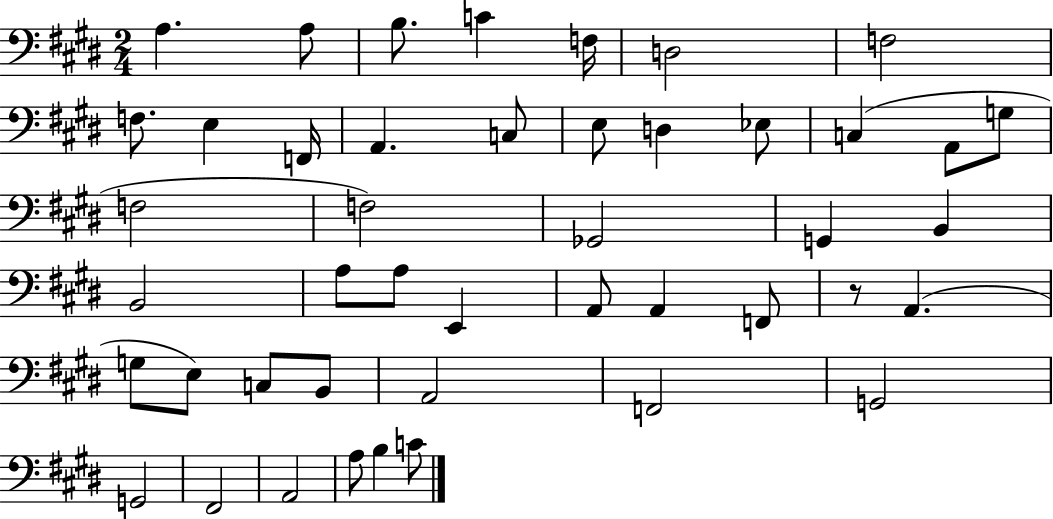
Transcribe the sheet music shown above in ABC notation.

X:1
T:
M:2/4
L:1/8
K:E clef=bass
A,3 A, | B,3/2 =C2 =F,/2 | =D,4 | =F,4 |
=F,3/2 E,2 =F,,/2 | A,,3 =C, | E, =D,2 _E, | (=C,2 A,, =G, |
=F,4 | =F,4) | _G,,4 | =G,,2 B,,2 |
B,,4 | A, A, E,,2 | A,, A,,2 =F,, | z (A,,3 |
=G, E,) =C, B,, | A,,4 | =F,,4 | =G,,4 |
=G,,4 | F,,4 | A,,4 | A, B,2 =C |]